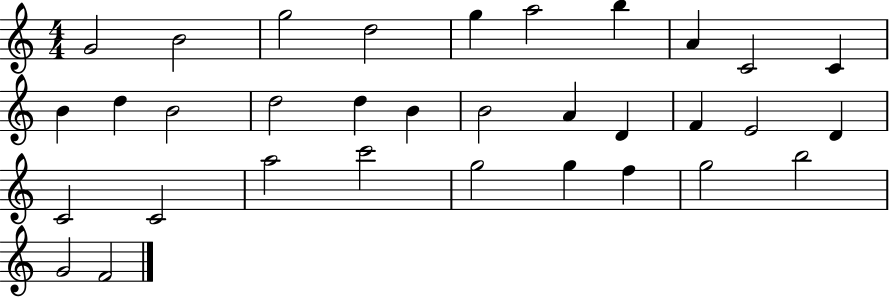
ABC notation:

X:1
T:
M:4/4
L:1/8
K:C
G4 B4 | g4 d4 | g2 a4 b2 | A2 C4 C2 |
B2 d2 B4 | d4 d2 B2 | B4 A2 D2 | F2 E4 D2 |
C4 C4 | a4 c'4 | g4 g2 f2 | g4 b4 |
G4 F4 |]